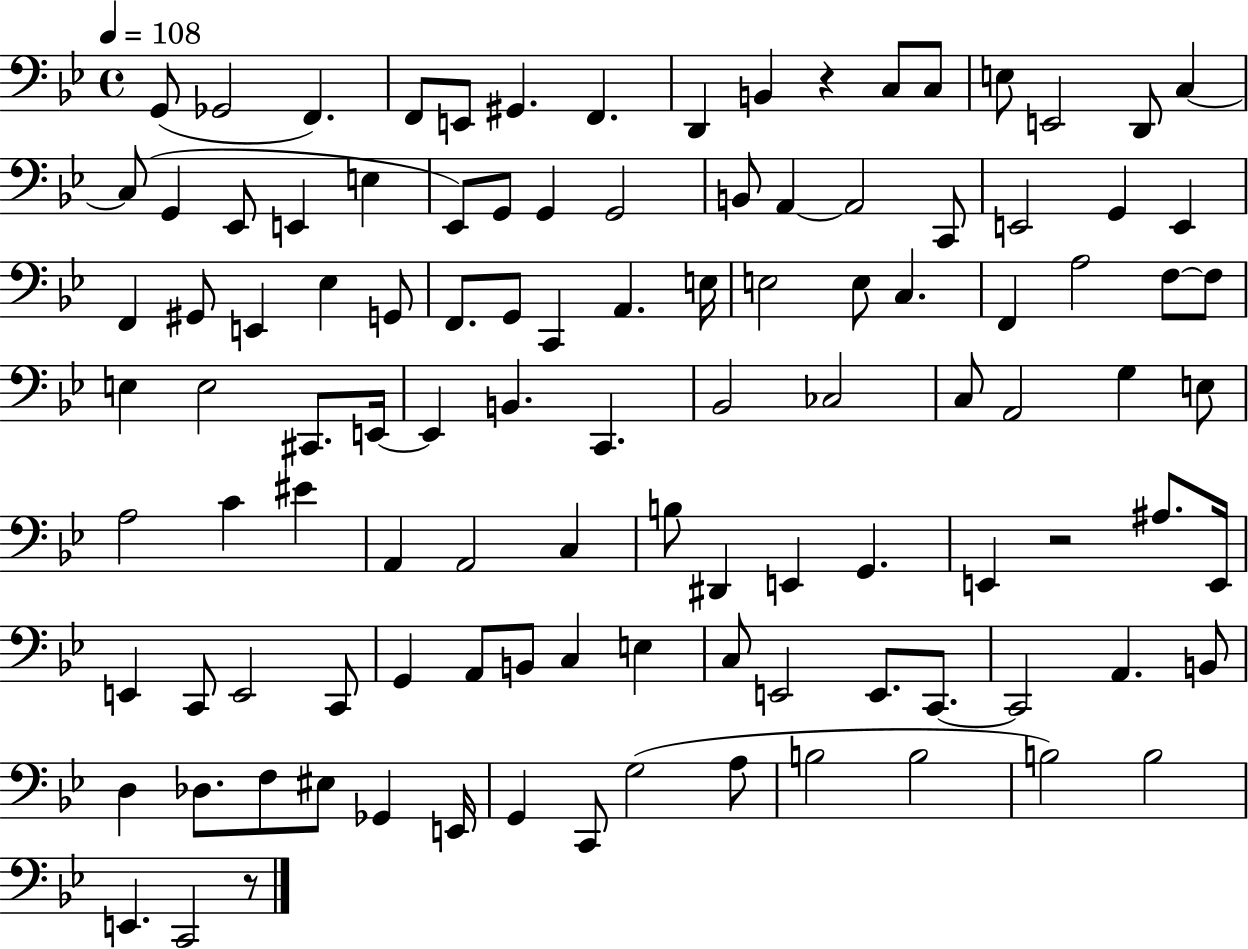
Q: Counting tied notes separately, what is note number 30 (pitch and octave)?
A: G2